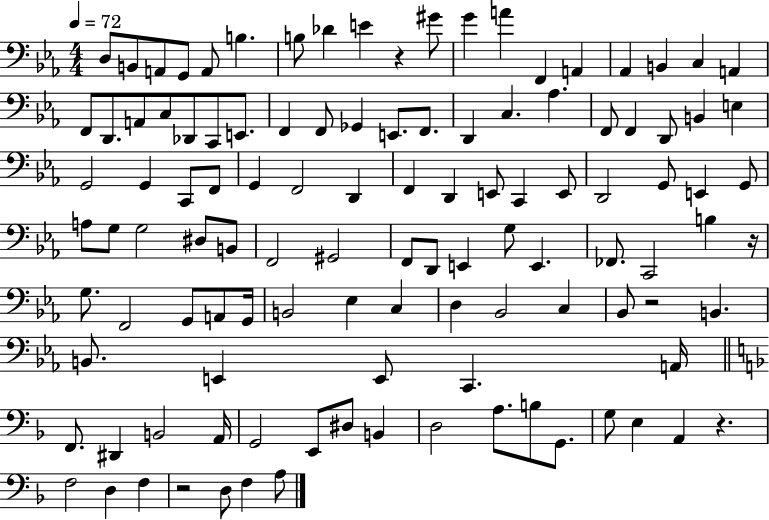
D3/e B2/e A2/e G2/e A2/e B3/q. B3/e Db4/q E4/q R/q G#4/e G4/q A4/q F2/q A2/q Ab2/q B2/q C3/q A2/q F2/e D2/e. A2/e C3/e Db2/e C2/e E2/e. F2/q F2/e Gb2/q E2/e. F2/e. D2/q C3/q. Ab3/q. F2/e F2/q D2/e B2/q E3/q G2/h G2/q C2/e F2/e G2/q F2/h D2/q F2/q D2/q E2/e C2/q E2/e D2/h G2/e E2/q G2/e A3/e G3/e G3/h D#3/e B2/e F2/h G#2/h F2/e D2/e E2/q G3/e E2/q. Fb2/e. C2/h B3/q R/s G3/e. F2/h G2/e A2/e G2/s B2/h Eb3/q C3/q D3/q Bb2/h C3/q Bb2/e R/h B2/q. B2/e. E2/q E2/e C2/q. A2/s F2/e. D#2/q B2/h A2/s G2/h E2/e D#3/e B2/q D3/h A3/e. B3/e G2/e. G3/e E3/q A2/q R/q. F3/h D3/q F3/q R/h D3/e F3/q A3/e